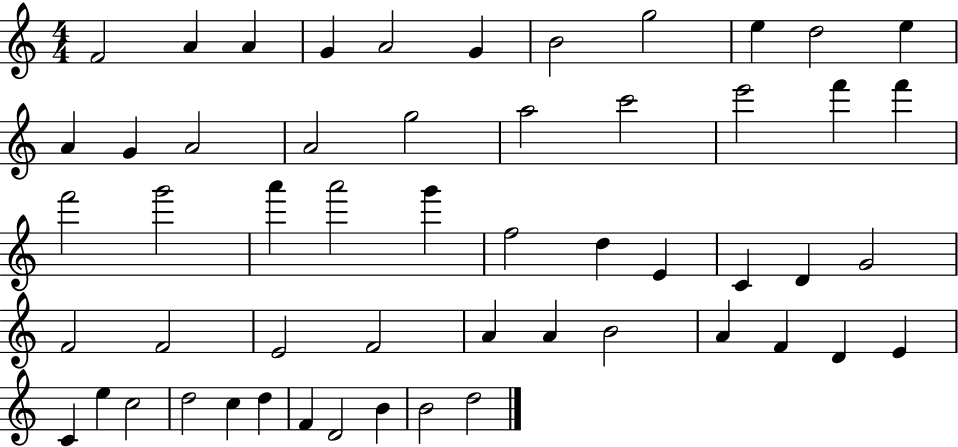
{
  \clef treble
  \numericTimeSignature
  \time 4/4
  \key c \major
  f'2 a'4 a'4 | g'4 a'2 g'4 | b'2 g''2 | e''4 d''2 e''4 | \break a'4 g'4 a'2 | a'2 g''2 | a''2 c'''2 | e'''2 f'''4 f'''4 | \break f'''2 g'''2 | a'''4 a'''2 g'''4 | f''2 d''4 e'4 | c'4 d'4 g'2 | \break f'2 f'2 | e'2 f'2 | a'4 a'4 b'2 | a'4 f'4 d'4 e'4 | \break c'4 e''4 c''2 | d''2 c''4 d''4 | f'4 d'2 b'4 | b'2 d''2 | \break \bar "|."
}